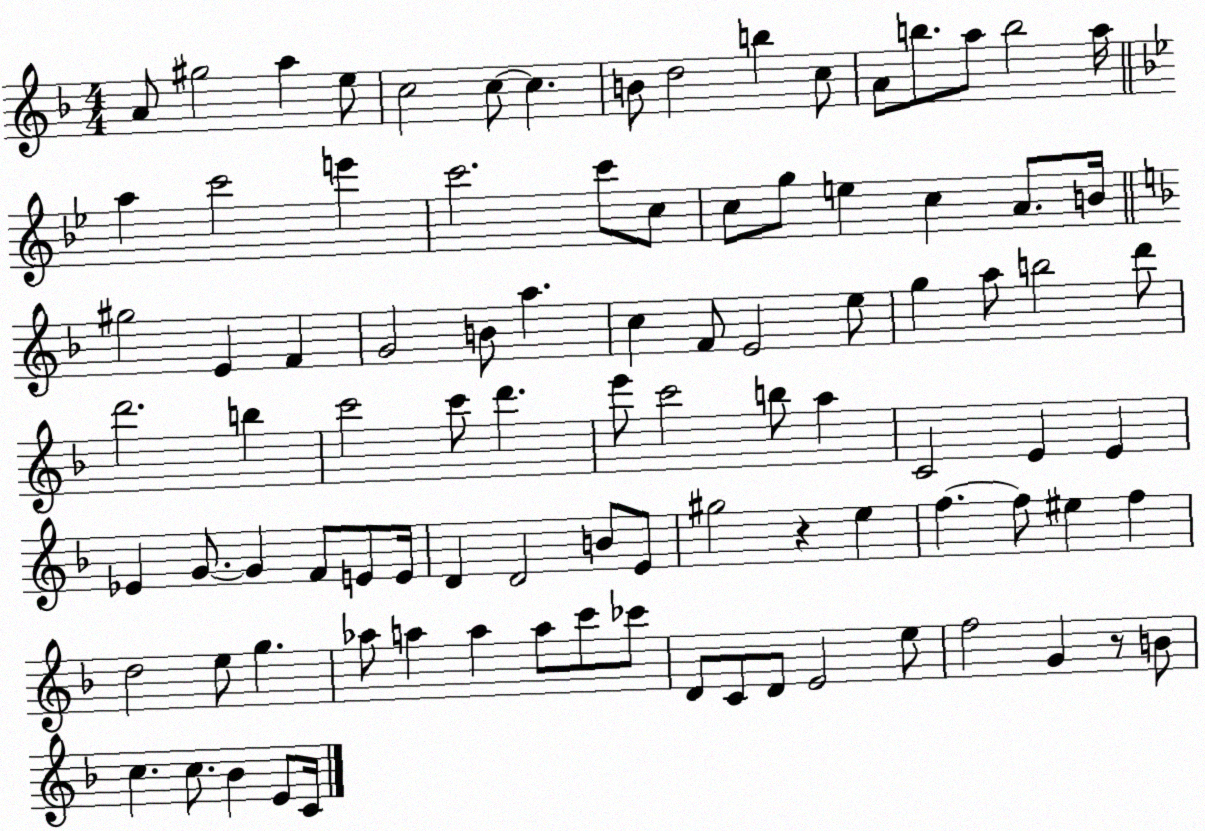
X:1
T:
M:4/4
L:1/8
K:F
A ^g4 a2 e | c4 c- c3 | =B d4 =b2 c | A =b3/2 a =b4 a/2 ||
K:Bb
a2 c'4 =e'2 | c'6 c' c | c g =e2 c2 A3/2 =B/2 ||
K:F
^g4 E2 F2 | G4 =B a3 | c2 F E4 e | g2 a =b4 d' |
d'6 =b2 | c'4 c' d'3 | e' c'4 =b a2 | C4 E2 E2 |
_E2 G3/2- G2 F =E =E/2 | D2 D4 =B E | ^g4 z2 e2 | f3- f ^e2 f2 |
d4 e g3 | _a =a2 =a2 =a c' _c' | D C D E4 e | f4 G2 z =B |
c3 c3/2 B2 E C/2 |]